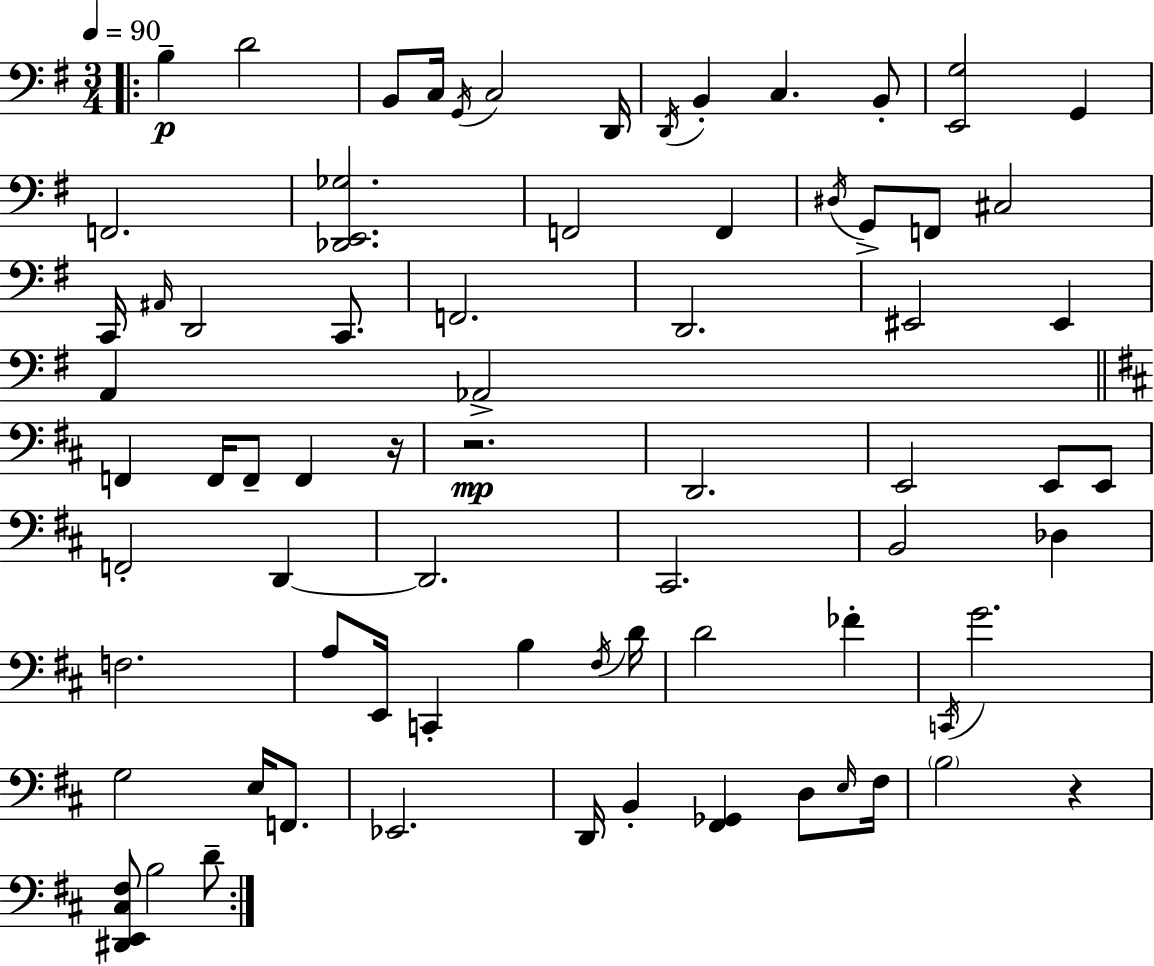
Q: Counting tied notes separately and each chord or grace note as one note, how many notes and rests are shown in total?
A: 73